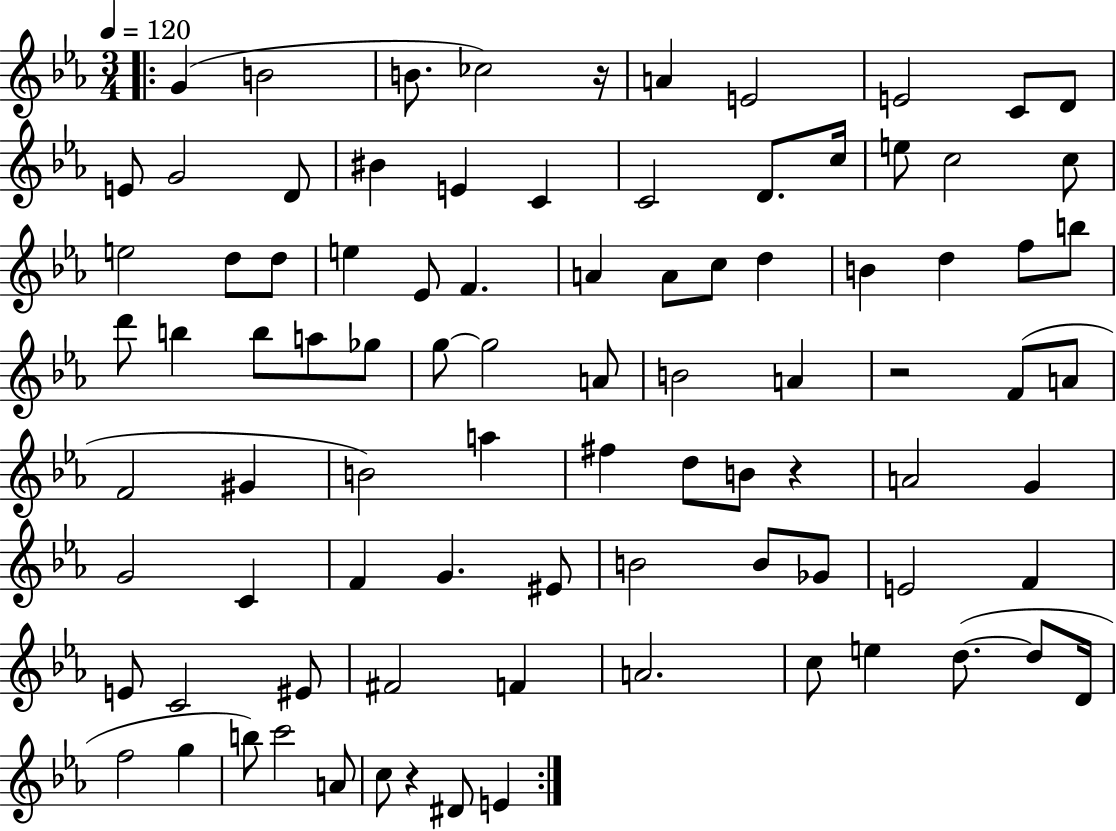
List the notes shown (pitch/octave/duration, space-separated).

G4/q B4/h B4/e. Cb5/h R/s A4/q E4/h E4/h C4/e D4/e E4/e G4/h D4/e B#4/q E4/q C4/q C4/h D4/e. C5/s E5/e C5/h C5/e E5/h D5/e D5/e E5/q Eb4/e F4/q. A4/q A4/e C5/e D5/q B4/q D5/q F5/e B5/e D6/e B5/q B5/e A5/e Gb5/e G5/e G5/h A4/e B4/h A4/q R/h F4/e A4/e F4/h G#4/q B4/h A5/q F#5/q D5/e B4/e R/q A4/h G4/q G4/h C4/q F4/q G4/q. E#4/e B4/h B4/e Gb4/e E4/h F4/q E4/e C4/h E#4/e F#4/h F4/q A4/h. C5/e E5/q D5/e. D5/e D4/s F5/h G5/q B5/e C6/h A4/e C5/e R/q D#4/e E4/q